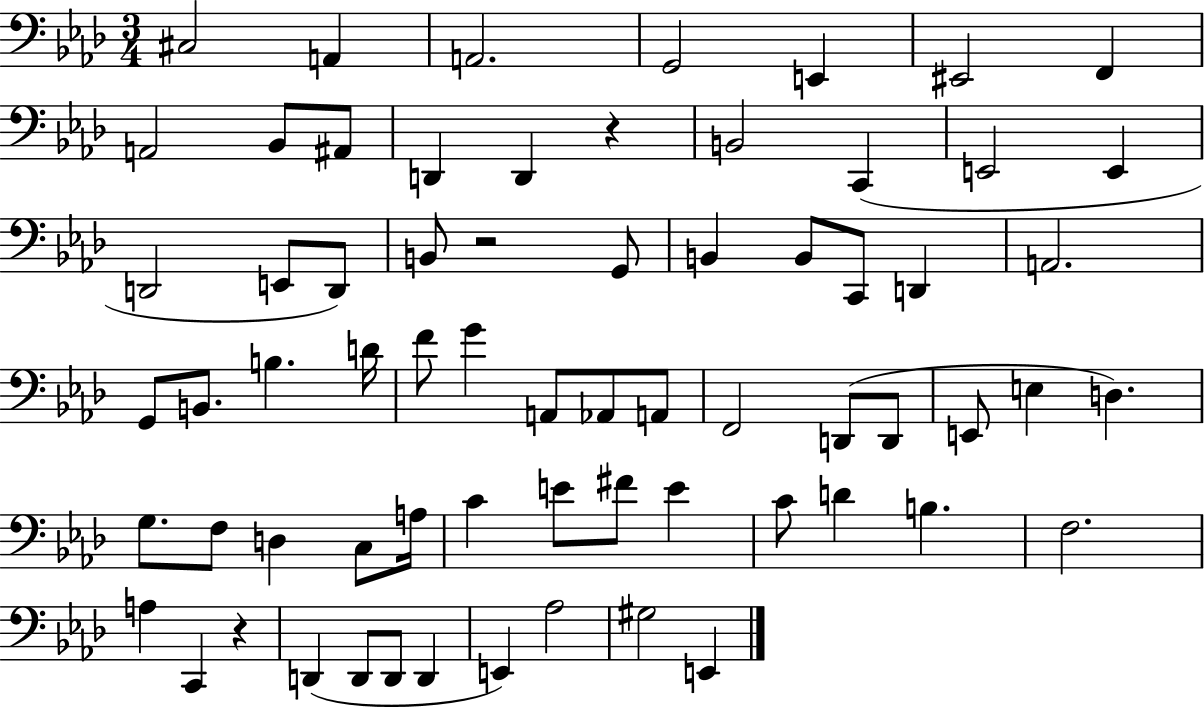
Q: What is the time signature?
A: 3/4